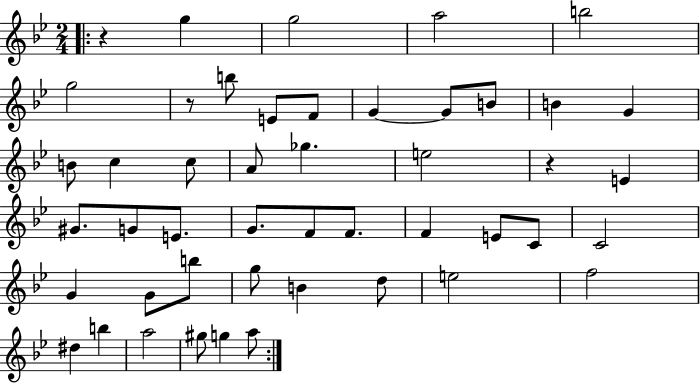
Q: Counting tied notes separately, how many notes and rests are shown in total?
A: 47